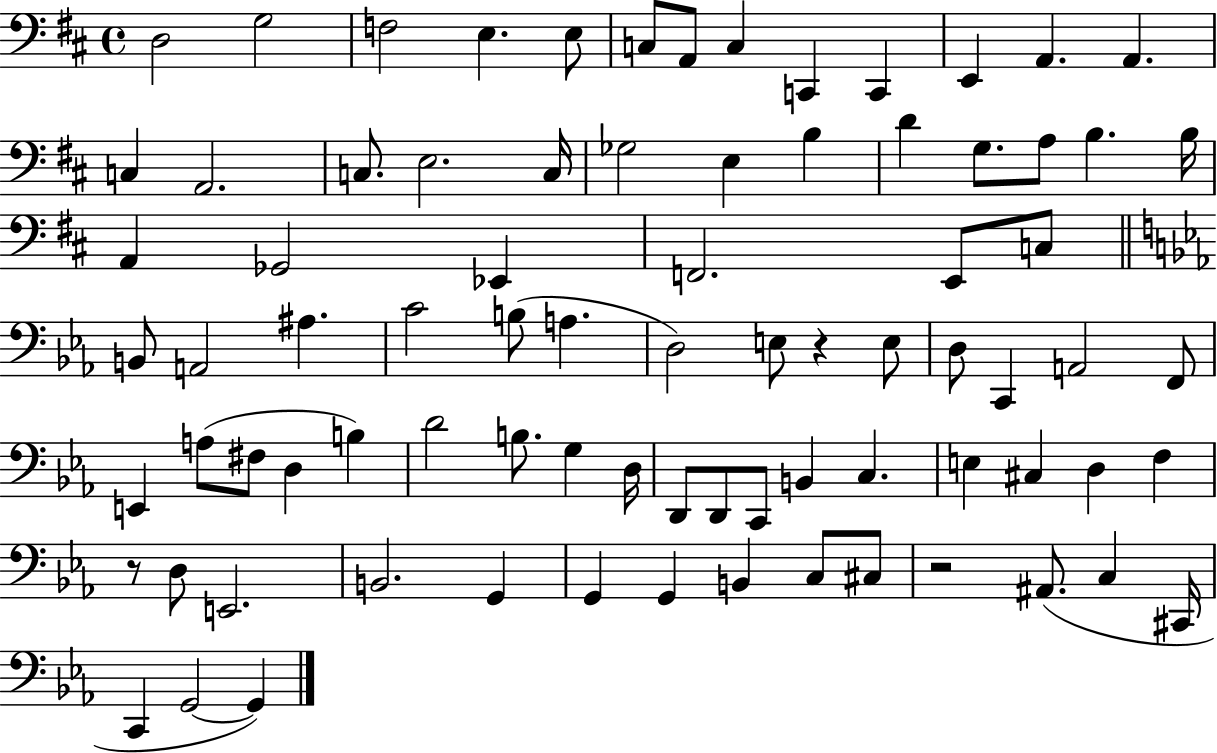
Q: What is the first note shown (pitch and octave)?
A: D3